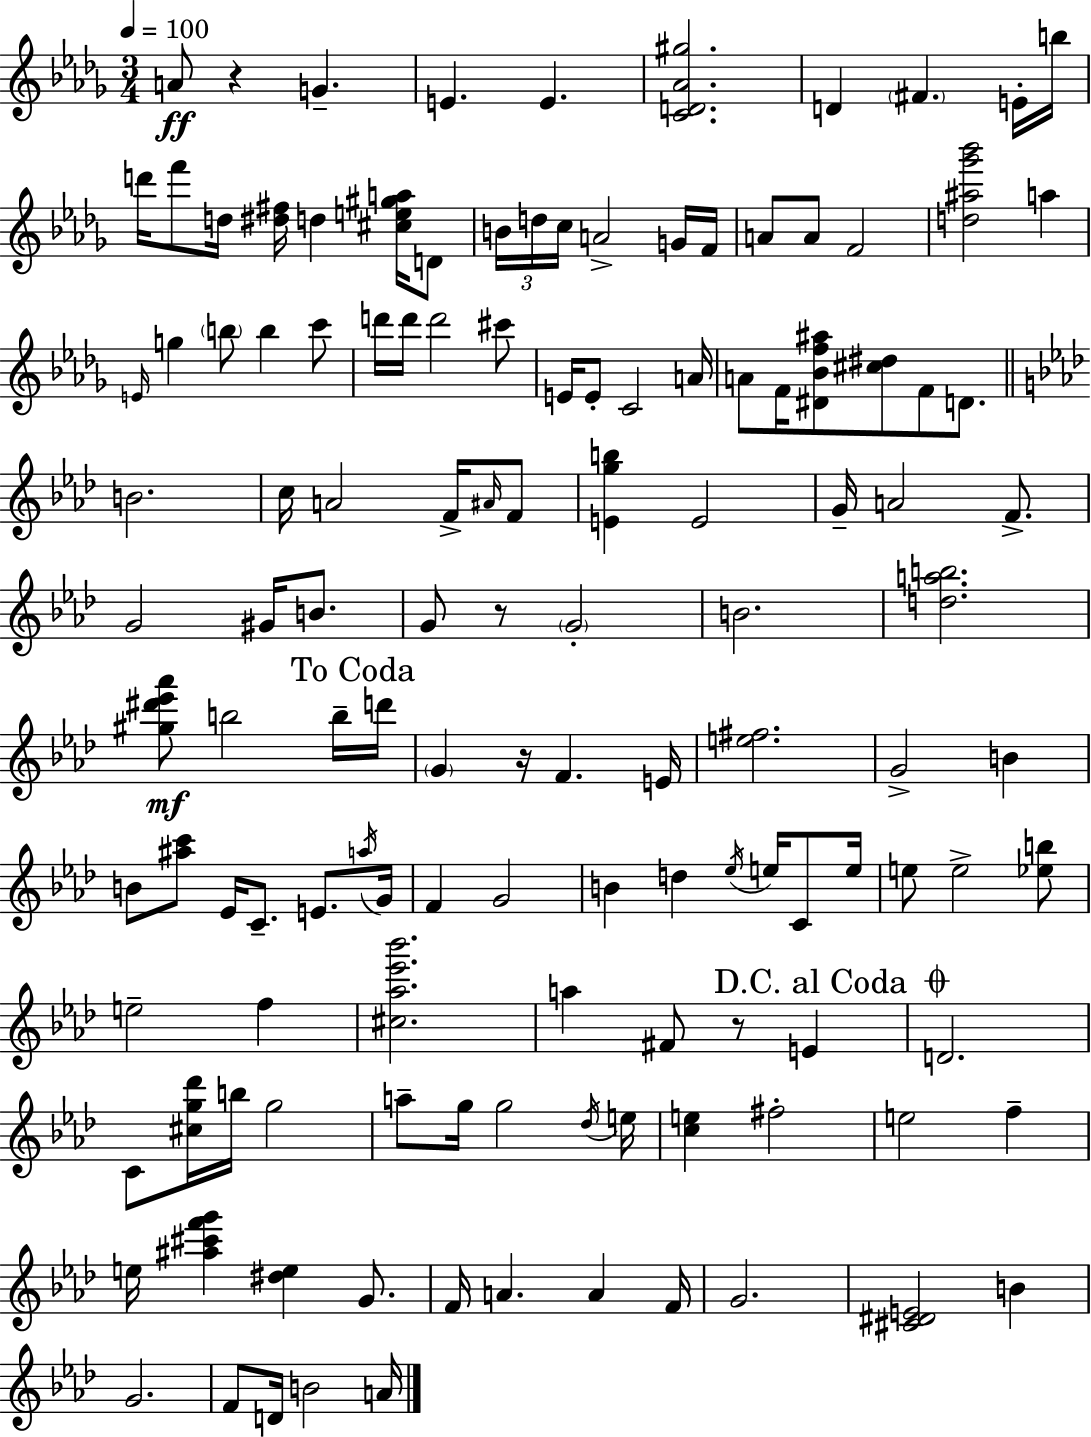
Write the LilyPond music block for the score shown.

{
  \clef treble
  \numericTimeSignature
  \time 3/4
  \key bes \minor
  \tempo 4 = 100
  a'8\ff r4 g'4.-- | e'4. e'4. | <c' d' aes' gis''>2. | d'4 \parenthesize fis'4. e'16-. b''16 | \break d'''16 f'''8 d''16 <dis'' fis''>16 d''4 <cis'' e'' gis'' a''>16 d'8 | \tuplet 3/2 { b'16 d''16 c''16 } a'2-> g'16 f'16 | a'8 a'8 f'2 | <d'' ais'' ges''' bes'''>2 a''4 | \break \grace { e'16 } g''4 \parenthesize b''8 b''4 c'''8 | d'''16 d'''16 d'''2 cis'''8 | e'16 e'8-. c'2 a'16 | a'8 f'16 <dis' bes' f'' ais''>8 <cis'' dis''>8 f'8 d'8. | \break \bar "||" \break \key f \minor b'2. | c''16 a'2 f'16-> \grace { ais'16 } f'8 | <e' g'' b''>4 e'2 | g'16-- a'2 f'8.-> | \break g'2 gis'16 b'8. | g'8 r8 \parenthesize g'2-. | b'2. | <d'' a'' b''>2. | \break <gis'' dis''' ees''' aes'''>8\mf b''2 b''16-- d'''16 | \once \override Score.RehearsalMark.break-visibility = #begin-of-line-invisible \once \override Score.RehearsalMark.self-alignment-X = #RIGHT \mark "To Coda" \parenthesize g'4 r16 f'4. e'16 | <e'' fis''>2. | g'2-> b'4 | \break b'8 <ais'' c'''>8 ees'16 c'8.-- e'8. \acciaccatura { a''16 } g'16 | f'4 g'2 | b'4 d''4 \acciaccatura { ees''16 } e''16 c'8 e''16 | e''8 e''2-> <ees'' b''>8 | \break e''2-- f''4 | <cis'' aes'' ees''' bes'''>2. | a''4 fis'8 r8 e'4 | \once \override Score.RehearsalMark.break-visibility = #begin-of-line-invisible \once \override Score.RehearsalMark.self-alignment-X = #RIGHT \mark "D.C. al Coda" <>^\markup { \musicglyph "scripts.coda" } d'2. | \break c'8 <cis'' g'' des'''>16 b''16 g''2 | a''8-- g''16 g''2 \acciaccatura { des''16 } e''16 | <c'' e''>4 fis''2-. | e''2 f''4-- | \break e''16 <ais'' cis''' f''' g'''>4 <dis'' e''>4 g'8. | f'16 a'4. a'4 f'16 | g'2. | <cis' dis' e'>2 b'4 | \break g'2. | f'8 d'16 b'2 a'16 | \bar "|."
}